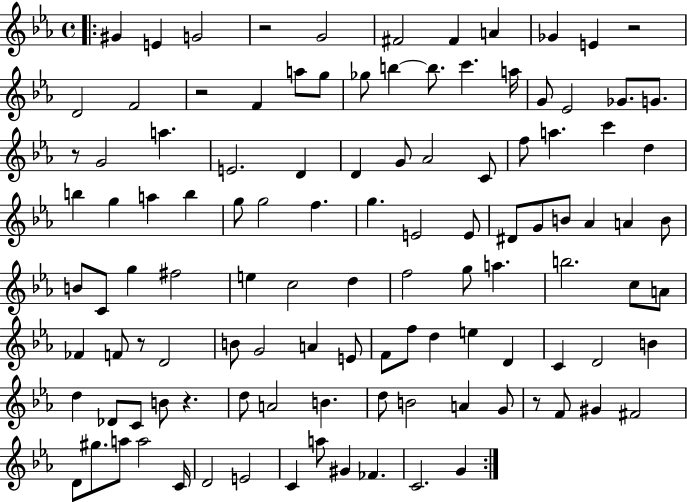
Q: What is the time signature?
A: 4/4